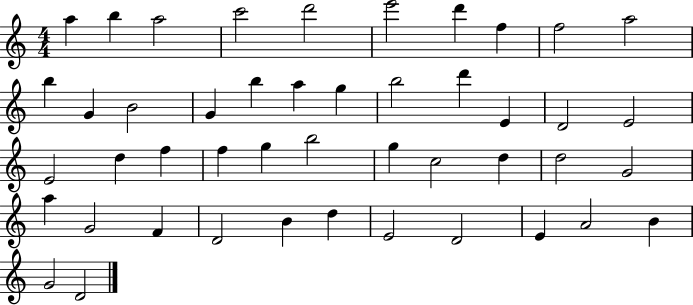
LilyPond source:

{
  \clef treble
  \numericTimeSignature
  \time 4/4
  \key c \major
  a''4 b''4 a''2 | c'''2 d'''2 | e'''2 d'''4 f''4 | f''2 a''2 | \break b''4 g'4 b'2 | g'4 b''4 a''4 g''4 | b''2 d'''4 e'4 | d'2 e'2 | \break e'2 d''4 f''4 | f''4 g''4 b''2 | g''4 c''2 d''4 | d''2 g'2 | \break a''4 g'2 f'4 | d'2 b'4 d''4 | e'2 d'2 | e'4 a'2 b'4 | \break g'2 d'2 | \bar "|."
}